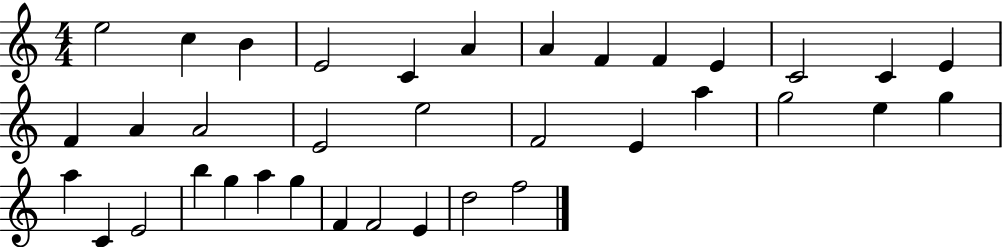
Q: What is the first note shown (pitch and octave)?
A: E5